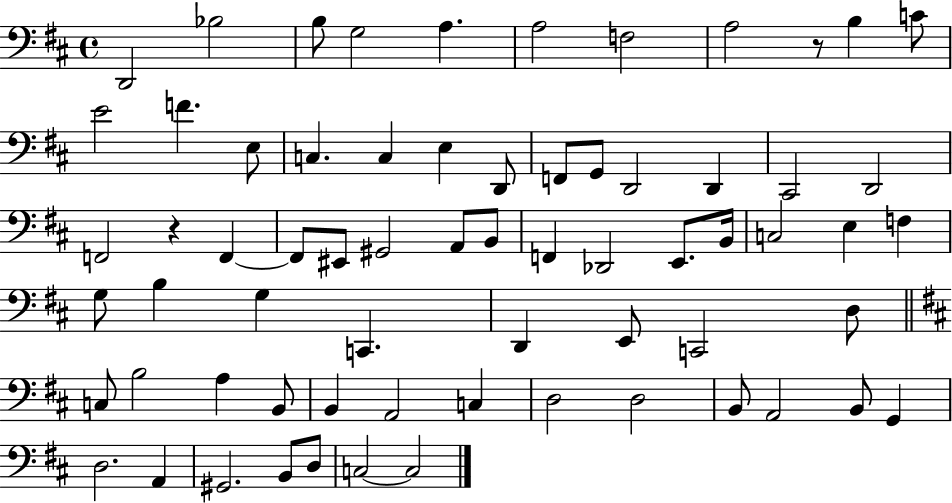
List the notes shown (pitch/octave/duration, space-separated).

D2/h Bb3/h B3/e G3/h A3/q. A3/h F3/h A3/h R/e B3/q C4/e E4/h F4/q. E3/e C3/q. C3/q E3/q D2/e F2/e G2/e D2/h D2/q C#2/h D2/h F2/h R/q F2/q F2/e E#2/e G#2/h A2/e B2/e F2/q Db2/h E2/e. B2/s C3/h E3/q F3/q G3/e B3/q G3/q C2/q. D2/q E2/e C2/h D3/e C3/e B3/h A3/q B2/e B2/q A2/h C3/q D3/h D3/h B2/e A2/h B2/e G2/q D3/h. A2/q G#2/h. B2/e D3/e C3/h C3/h